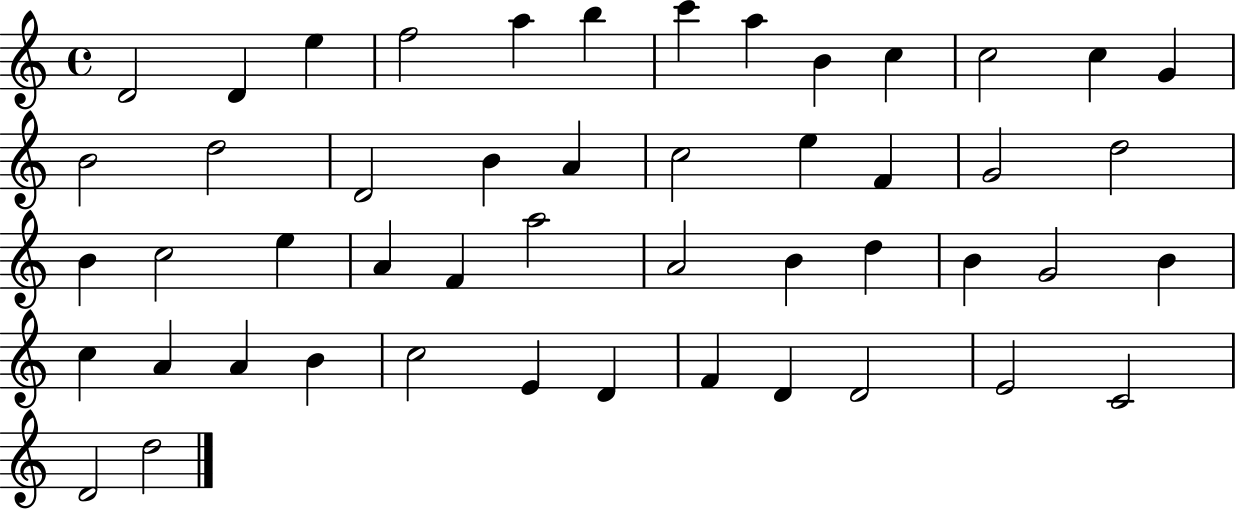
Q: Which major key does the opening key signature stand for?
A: C major